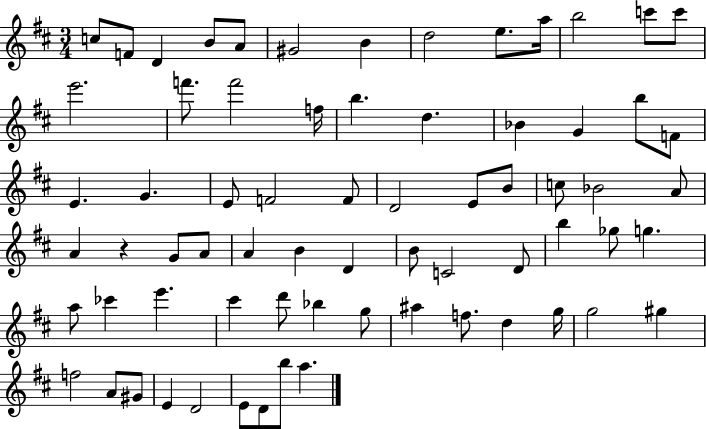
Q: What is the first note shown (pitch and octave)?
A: C5